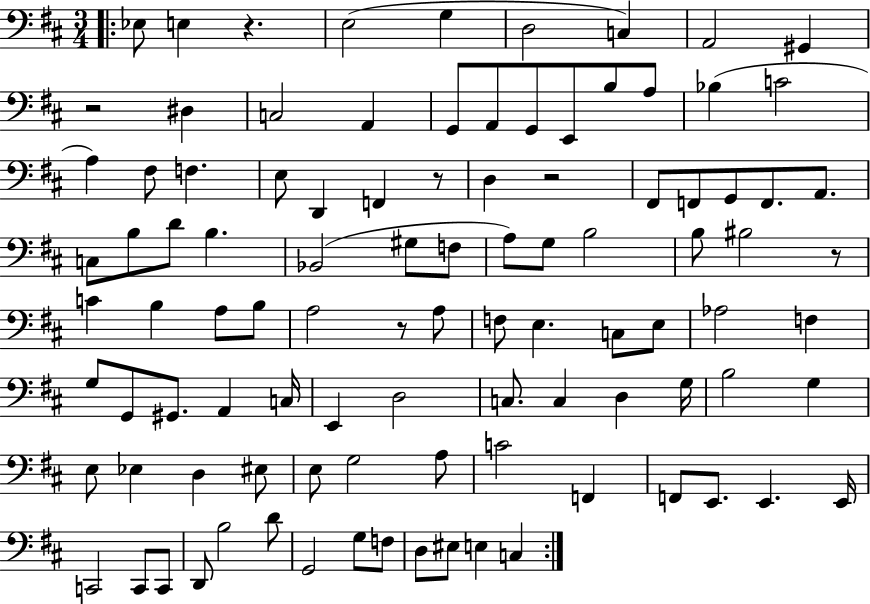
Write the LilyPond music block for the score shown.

{
  \clef bass
  \numericTimeSignature
  \time 3/4
  \key d \major
  \repeat volta 2 { \bar ".|:" ees8 e4 r4. | e2( g4 | d2 c4) | a,2 gis,4 | \break r2 dis4 | c2 a,4 | g,8 a,8 g,8 e,8 b8 a8 | bes4( c'2 | \break a4) fis8 f4. | e8 d,4 f,4 r8 | d4 r2 | fis,8 f,8 g,8 f,8. a,8. | \break c8 b8 d'8 b4. | bes,2( gis8 f8 | a8) g8 b2 | b8 bis2 r8 | \break c'4 b4 a8 b8 | a2 r8 a8 | f8 e4. c8 e8 | aes2 f4 | \break g8 g,8 gis,8. a,4 c16 | e,4 d2 | c8. c4 d4 g16 | b2 g4 | \break e8 ees4 d4 eis8 | e8 g2 a8 | c'2 f,4 | f,8 e,8. e,4. e,16 | \break c,2 c,8 c,8 | d,8 b2 d'8 | g,2 g8 f8 | d8 eis8 e4 c4 | \break }
}